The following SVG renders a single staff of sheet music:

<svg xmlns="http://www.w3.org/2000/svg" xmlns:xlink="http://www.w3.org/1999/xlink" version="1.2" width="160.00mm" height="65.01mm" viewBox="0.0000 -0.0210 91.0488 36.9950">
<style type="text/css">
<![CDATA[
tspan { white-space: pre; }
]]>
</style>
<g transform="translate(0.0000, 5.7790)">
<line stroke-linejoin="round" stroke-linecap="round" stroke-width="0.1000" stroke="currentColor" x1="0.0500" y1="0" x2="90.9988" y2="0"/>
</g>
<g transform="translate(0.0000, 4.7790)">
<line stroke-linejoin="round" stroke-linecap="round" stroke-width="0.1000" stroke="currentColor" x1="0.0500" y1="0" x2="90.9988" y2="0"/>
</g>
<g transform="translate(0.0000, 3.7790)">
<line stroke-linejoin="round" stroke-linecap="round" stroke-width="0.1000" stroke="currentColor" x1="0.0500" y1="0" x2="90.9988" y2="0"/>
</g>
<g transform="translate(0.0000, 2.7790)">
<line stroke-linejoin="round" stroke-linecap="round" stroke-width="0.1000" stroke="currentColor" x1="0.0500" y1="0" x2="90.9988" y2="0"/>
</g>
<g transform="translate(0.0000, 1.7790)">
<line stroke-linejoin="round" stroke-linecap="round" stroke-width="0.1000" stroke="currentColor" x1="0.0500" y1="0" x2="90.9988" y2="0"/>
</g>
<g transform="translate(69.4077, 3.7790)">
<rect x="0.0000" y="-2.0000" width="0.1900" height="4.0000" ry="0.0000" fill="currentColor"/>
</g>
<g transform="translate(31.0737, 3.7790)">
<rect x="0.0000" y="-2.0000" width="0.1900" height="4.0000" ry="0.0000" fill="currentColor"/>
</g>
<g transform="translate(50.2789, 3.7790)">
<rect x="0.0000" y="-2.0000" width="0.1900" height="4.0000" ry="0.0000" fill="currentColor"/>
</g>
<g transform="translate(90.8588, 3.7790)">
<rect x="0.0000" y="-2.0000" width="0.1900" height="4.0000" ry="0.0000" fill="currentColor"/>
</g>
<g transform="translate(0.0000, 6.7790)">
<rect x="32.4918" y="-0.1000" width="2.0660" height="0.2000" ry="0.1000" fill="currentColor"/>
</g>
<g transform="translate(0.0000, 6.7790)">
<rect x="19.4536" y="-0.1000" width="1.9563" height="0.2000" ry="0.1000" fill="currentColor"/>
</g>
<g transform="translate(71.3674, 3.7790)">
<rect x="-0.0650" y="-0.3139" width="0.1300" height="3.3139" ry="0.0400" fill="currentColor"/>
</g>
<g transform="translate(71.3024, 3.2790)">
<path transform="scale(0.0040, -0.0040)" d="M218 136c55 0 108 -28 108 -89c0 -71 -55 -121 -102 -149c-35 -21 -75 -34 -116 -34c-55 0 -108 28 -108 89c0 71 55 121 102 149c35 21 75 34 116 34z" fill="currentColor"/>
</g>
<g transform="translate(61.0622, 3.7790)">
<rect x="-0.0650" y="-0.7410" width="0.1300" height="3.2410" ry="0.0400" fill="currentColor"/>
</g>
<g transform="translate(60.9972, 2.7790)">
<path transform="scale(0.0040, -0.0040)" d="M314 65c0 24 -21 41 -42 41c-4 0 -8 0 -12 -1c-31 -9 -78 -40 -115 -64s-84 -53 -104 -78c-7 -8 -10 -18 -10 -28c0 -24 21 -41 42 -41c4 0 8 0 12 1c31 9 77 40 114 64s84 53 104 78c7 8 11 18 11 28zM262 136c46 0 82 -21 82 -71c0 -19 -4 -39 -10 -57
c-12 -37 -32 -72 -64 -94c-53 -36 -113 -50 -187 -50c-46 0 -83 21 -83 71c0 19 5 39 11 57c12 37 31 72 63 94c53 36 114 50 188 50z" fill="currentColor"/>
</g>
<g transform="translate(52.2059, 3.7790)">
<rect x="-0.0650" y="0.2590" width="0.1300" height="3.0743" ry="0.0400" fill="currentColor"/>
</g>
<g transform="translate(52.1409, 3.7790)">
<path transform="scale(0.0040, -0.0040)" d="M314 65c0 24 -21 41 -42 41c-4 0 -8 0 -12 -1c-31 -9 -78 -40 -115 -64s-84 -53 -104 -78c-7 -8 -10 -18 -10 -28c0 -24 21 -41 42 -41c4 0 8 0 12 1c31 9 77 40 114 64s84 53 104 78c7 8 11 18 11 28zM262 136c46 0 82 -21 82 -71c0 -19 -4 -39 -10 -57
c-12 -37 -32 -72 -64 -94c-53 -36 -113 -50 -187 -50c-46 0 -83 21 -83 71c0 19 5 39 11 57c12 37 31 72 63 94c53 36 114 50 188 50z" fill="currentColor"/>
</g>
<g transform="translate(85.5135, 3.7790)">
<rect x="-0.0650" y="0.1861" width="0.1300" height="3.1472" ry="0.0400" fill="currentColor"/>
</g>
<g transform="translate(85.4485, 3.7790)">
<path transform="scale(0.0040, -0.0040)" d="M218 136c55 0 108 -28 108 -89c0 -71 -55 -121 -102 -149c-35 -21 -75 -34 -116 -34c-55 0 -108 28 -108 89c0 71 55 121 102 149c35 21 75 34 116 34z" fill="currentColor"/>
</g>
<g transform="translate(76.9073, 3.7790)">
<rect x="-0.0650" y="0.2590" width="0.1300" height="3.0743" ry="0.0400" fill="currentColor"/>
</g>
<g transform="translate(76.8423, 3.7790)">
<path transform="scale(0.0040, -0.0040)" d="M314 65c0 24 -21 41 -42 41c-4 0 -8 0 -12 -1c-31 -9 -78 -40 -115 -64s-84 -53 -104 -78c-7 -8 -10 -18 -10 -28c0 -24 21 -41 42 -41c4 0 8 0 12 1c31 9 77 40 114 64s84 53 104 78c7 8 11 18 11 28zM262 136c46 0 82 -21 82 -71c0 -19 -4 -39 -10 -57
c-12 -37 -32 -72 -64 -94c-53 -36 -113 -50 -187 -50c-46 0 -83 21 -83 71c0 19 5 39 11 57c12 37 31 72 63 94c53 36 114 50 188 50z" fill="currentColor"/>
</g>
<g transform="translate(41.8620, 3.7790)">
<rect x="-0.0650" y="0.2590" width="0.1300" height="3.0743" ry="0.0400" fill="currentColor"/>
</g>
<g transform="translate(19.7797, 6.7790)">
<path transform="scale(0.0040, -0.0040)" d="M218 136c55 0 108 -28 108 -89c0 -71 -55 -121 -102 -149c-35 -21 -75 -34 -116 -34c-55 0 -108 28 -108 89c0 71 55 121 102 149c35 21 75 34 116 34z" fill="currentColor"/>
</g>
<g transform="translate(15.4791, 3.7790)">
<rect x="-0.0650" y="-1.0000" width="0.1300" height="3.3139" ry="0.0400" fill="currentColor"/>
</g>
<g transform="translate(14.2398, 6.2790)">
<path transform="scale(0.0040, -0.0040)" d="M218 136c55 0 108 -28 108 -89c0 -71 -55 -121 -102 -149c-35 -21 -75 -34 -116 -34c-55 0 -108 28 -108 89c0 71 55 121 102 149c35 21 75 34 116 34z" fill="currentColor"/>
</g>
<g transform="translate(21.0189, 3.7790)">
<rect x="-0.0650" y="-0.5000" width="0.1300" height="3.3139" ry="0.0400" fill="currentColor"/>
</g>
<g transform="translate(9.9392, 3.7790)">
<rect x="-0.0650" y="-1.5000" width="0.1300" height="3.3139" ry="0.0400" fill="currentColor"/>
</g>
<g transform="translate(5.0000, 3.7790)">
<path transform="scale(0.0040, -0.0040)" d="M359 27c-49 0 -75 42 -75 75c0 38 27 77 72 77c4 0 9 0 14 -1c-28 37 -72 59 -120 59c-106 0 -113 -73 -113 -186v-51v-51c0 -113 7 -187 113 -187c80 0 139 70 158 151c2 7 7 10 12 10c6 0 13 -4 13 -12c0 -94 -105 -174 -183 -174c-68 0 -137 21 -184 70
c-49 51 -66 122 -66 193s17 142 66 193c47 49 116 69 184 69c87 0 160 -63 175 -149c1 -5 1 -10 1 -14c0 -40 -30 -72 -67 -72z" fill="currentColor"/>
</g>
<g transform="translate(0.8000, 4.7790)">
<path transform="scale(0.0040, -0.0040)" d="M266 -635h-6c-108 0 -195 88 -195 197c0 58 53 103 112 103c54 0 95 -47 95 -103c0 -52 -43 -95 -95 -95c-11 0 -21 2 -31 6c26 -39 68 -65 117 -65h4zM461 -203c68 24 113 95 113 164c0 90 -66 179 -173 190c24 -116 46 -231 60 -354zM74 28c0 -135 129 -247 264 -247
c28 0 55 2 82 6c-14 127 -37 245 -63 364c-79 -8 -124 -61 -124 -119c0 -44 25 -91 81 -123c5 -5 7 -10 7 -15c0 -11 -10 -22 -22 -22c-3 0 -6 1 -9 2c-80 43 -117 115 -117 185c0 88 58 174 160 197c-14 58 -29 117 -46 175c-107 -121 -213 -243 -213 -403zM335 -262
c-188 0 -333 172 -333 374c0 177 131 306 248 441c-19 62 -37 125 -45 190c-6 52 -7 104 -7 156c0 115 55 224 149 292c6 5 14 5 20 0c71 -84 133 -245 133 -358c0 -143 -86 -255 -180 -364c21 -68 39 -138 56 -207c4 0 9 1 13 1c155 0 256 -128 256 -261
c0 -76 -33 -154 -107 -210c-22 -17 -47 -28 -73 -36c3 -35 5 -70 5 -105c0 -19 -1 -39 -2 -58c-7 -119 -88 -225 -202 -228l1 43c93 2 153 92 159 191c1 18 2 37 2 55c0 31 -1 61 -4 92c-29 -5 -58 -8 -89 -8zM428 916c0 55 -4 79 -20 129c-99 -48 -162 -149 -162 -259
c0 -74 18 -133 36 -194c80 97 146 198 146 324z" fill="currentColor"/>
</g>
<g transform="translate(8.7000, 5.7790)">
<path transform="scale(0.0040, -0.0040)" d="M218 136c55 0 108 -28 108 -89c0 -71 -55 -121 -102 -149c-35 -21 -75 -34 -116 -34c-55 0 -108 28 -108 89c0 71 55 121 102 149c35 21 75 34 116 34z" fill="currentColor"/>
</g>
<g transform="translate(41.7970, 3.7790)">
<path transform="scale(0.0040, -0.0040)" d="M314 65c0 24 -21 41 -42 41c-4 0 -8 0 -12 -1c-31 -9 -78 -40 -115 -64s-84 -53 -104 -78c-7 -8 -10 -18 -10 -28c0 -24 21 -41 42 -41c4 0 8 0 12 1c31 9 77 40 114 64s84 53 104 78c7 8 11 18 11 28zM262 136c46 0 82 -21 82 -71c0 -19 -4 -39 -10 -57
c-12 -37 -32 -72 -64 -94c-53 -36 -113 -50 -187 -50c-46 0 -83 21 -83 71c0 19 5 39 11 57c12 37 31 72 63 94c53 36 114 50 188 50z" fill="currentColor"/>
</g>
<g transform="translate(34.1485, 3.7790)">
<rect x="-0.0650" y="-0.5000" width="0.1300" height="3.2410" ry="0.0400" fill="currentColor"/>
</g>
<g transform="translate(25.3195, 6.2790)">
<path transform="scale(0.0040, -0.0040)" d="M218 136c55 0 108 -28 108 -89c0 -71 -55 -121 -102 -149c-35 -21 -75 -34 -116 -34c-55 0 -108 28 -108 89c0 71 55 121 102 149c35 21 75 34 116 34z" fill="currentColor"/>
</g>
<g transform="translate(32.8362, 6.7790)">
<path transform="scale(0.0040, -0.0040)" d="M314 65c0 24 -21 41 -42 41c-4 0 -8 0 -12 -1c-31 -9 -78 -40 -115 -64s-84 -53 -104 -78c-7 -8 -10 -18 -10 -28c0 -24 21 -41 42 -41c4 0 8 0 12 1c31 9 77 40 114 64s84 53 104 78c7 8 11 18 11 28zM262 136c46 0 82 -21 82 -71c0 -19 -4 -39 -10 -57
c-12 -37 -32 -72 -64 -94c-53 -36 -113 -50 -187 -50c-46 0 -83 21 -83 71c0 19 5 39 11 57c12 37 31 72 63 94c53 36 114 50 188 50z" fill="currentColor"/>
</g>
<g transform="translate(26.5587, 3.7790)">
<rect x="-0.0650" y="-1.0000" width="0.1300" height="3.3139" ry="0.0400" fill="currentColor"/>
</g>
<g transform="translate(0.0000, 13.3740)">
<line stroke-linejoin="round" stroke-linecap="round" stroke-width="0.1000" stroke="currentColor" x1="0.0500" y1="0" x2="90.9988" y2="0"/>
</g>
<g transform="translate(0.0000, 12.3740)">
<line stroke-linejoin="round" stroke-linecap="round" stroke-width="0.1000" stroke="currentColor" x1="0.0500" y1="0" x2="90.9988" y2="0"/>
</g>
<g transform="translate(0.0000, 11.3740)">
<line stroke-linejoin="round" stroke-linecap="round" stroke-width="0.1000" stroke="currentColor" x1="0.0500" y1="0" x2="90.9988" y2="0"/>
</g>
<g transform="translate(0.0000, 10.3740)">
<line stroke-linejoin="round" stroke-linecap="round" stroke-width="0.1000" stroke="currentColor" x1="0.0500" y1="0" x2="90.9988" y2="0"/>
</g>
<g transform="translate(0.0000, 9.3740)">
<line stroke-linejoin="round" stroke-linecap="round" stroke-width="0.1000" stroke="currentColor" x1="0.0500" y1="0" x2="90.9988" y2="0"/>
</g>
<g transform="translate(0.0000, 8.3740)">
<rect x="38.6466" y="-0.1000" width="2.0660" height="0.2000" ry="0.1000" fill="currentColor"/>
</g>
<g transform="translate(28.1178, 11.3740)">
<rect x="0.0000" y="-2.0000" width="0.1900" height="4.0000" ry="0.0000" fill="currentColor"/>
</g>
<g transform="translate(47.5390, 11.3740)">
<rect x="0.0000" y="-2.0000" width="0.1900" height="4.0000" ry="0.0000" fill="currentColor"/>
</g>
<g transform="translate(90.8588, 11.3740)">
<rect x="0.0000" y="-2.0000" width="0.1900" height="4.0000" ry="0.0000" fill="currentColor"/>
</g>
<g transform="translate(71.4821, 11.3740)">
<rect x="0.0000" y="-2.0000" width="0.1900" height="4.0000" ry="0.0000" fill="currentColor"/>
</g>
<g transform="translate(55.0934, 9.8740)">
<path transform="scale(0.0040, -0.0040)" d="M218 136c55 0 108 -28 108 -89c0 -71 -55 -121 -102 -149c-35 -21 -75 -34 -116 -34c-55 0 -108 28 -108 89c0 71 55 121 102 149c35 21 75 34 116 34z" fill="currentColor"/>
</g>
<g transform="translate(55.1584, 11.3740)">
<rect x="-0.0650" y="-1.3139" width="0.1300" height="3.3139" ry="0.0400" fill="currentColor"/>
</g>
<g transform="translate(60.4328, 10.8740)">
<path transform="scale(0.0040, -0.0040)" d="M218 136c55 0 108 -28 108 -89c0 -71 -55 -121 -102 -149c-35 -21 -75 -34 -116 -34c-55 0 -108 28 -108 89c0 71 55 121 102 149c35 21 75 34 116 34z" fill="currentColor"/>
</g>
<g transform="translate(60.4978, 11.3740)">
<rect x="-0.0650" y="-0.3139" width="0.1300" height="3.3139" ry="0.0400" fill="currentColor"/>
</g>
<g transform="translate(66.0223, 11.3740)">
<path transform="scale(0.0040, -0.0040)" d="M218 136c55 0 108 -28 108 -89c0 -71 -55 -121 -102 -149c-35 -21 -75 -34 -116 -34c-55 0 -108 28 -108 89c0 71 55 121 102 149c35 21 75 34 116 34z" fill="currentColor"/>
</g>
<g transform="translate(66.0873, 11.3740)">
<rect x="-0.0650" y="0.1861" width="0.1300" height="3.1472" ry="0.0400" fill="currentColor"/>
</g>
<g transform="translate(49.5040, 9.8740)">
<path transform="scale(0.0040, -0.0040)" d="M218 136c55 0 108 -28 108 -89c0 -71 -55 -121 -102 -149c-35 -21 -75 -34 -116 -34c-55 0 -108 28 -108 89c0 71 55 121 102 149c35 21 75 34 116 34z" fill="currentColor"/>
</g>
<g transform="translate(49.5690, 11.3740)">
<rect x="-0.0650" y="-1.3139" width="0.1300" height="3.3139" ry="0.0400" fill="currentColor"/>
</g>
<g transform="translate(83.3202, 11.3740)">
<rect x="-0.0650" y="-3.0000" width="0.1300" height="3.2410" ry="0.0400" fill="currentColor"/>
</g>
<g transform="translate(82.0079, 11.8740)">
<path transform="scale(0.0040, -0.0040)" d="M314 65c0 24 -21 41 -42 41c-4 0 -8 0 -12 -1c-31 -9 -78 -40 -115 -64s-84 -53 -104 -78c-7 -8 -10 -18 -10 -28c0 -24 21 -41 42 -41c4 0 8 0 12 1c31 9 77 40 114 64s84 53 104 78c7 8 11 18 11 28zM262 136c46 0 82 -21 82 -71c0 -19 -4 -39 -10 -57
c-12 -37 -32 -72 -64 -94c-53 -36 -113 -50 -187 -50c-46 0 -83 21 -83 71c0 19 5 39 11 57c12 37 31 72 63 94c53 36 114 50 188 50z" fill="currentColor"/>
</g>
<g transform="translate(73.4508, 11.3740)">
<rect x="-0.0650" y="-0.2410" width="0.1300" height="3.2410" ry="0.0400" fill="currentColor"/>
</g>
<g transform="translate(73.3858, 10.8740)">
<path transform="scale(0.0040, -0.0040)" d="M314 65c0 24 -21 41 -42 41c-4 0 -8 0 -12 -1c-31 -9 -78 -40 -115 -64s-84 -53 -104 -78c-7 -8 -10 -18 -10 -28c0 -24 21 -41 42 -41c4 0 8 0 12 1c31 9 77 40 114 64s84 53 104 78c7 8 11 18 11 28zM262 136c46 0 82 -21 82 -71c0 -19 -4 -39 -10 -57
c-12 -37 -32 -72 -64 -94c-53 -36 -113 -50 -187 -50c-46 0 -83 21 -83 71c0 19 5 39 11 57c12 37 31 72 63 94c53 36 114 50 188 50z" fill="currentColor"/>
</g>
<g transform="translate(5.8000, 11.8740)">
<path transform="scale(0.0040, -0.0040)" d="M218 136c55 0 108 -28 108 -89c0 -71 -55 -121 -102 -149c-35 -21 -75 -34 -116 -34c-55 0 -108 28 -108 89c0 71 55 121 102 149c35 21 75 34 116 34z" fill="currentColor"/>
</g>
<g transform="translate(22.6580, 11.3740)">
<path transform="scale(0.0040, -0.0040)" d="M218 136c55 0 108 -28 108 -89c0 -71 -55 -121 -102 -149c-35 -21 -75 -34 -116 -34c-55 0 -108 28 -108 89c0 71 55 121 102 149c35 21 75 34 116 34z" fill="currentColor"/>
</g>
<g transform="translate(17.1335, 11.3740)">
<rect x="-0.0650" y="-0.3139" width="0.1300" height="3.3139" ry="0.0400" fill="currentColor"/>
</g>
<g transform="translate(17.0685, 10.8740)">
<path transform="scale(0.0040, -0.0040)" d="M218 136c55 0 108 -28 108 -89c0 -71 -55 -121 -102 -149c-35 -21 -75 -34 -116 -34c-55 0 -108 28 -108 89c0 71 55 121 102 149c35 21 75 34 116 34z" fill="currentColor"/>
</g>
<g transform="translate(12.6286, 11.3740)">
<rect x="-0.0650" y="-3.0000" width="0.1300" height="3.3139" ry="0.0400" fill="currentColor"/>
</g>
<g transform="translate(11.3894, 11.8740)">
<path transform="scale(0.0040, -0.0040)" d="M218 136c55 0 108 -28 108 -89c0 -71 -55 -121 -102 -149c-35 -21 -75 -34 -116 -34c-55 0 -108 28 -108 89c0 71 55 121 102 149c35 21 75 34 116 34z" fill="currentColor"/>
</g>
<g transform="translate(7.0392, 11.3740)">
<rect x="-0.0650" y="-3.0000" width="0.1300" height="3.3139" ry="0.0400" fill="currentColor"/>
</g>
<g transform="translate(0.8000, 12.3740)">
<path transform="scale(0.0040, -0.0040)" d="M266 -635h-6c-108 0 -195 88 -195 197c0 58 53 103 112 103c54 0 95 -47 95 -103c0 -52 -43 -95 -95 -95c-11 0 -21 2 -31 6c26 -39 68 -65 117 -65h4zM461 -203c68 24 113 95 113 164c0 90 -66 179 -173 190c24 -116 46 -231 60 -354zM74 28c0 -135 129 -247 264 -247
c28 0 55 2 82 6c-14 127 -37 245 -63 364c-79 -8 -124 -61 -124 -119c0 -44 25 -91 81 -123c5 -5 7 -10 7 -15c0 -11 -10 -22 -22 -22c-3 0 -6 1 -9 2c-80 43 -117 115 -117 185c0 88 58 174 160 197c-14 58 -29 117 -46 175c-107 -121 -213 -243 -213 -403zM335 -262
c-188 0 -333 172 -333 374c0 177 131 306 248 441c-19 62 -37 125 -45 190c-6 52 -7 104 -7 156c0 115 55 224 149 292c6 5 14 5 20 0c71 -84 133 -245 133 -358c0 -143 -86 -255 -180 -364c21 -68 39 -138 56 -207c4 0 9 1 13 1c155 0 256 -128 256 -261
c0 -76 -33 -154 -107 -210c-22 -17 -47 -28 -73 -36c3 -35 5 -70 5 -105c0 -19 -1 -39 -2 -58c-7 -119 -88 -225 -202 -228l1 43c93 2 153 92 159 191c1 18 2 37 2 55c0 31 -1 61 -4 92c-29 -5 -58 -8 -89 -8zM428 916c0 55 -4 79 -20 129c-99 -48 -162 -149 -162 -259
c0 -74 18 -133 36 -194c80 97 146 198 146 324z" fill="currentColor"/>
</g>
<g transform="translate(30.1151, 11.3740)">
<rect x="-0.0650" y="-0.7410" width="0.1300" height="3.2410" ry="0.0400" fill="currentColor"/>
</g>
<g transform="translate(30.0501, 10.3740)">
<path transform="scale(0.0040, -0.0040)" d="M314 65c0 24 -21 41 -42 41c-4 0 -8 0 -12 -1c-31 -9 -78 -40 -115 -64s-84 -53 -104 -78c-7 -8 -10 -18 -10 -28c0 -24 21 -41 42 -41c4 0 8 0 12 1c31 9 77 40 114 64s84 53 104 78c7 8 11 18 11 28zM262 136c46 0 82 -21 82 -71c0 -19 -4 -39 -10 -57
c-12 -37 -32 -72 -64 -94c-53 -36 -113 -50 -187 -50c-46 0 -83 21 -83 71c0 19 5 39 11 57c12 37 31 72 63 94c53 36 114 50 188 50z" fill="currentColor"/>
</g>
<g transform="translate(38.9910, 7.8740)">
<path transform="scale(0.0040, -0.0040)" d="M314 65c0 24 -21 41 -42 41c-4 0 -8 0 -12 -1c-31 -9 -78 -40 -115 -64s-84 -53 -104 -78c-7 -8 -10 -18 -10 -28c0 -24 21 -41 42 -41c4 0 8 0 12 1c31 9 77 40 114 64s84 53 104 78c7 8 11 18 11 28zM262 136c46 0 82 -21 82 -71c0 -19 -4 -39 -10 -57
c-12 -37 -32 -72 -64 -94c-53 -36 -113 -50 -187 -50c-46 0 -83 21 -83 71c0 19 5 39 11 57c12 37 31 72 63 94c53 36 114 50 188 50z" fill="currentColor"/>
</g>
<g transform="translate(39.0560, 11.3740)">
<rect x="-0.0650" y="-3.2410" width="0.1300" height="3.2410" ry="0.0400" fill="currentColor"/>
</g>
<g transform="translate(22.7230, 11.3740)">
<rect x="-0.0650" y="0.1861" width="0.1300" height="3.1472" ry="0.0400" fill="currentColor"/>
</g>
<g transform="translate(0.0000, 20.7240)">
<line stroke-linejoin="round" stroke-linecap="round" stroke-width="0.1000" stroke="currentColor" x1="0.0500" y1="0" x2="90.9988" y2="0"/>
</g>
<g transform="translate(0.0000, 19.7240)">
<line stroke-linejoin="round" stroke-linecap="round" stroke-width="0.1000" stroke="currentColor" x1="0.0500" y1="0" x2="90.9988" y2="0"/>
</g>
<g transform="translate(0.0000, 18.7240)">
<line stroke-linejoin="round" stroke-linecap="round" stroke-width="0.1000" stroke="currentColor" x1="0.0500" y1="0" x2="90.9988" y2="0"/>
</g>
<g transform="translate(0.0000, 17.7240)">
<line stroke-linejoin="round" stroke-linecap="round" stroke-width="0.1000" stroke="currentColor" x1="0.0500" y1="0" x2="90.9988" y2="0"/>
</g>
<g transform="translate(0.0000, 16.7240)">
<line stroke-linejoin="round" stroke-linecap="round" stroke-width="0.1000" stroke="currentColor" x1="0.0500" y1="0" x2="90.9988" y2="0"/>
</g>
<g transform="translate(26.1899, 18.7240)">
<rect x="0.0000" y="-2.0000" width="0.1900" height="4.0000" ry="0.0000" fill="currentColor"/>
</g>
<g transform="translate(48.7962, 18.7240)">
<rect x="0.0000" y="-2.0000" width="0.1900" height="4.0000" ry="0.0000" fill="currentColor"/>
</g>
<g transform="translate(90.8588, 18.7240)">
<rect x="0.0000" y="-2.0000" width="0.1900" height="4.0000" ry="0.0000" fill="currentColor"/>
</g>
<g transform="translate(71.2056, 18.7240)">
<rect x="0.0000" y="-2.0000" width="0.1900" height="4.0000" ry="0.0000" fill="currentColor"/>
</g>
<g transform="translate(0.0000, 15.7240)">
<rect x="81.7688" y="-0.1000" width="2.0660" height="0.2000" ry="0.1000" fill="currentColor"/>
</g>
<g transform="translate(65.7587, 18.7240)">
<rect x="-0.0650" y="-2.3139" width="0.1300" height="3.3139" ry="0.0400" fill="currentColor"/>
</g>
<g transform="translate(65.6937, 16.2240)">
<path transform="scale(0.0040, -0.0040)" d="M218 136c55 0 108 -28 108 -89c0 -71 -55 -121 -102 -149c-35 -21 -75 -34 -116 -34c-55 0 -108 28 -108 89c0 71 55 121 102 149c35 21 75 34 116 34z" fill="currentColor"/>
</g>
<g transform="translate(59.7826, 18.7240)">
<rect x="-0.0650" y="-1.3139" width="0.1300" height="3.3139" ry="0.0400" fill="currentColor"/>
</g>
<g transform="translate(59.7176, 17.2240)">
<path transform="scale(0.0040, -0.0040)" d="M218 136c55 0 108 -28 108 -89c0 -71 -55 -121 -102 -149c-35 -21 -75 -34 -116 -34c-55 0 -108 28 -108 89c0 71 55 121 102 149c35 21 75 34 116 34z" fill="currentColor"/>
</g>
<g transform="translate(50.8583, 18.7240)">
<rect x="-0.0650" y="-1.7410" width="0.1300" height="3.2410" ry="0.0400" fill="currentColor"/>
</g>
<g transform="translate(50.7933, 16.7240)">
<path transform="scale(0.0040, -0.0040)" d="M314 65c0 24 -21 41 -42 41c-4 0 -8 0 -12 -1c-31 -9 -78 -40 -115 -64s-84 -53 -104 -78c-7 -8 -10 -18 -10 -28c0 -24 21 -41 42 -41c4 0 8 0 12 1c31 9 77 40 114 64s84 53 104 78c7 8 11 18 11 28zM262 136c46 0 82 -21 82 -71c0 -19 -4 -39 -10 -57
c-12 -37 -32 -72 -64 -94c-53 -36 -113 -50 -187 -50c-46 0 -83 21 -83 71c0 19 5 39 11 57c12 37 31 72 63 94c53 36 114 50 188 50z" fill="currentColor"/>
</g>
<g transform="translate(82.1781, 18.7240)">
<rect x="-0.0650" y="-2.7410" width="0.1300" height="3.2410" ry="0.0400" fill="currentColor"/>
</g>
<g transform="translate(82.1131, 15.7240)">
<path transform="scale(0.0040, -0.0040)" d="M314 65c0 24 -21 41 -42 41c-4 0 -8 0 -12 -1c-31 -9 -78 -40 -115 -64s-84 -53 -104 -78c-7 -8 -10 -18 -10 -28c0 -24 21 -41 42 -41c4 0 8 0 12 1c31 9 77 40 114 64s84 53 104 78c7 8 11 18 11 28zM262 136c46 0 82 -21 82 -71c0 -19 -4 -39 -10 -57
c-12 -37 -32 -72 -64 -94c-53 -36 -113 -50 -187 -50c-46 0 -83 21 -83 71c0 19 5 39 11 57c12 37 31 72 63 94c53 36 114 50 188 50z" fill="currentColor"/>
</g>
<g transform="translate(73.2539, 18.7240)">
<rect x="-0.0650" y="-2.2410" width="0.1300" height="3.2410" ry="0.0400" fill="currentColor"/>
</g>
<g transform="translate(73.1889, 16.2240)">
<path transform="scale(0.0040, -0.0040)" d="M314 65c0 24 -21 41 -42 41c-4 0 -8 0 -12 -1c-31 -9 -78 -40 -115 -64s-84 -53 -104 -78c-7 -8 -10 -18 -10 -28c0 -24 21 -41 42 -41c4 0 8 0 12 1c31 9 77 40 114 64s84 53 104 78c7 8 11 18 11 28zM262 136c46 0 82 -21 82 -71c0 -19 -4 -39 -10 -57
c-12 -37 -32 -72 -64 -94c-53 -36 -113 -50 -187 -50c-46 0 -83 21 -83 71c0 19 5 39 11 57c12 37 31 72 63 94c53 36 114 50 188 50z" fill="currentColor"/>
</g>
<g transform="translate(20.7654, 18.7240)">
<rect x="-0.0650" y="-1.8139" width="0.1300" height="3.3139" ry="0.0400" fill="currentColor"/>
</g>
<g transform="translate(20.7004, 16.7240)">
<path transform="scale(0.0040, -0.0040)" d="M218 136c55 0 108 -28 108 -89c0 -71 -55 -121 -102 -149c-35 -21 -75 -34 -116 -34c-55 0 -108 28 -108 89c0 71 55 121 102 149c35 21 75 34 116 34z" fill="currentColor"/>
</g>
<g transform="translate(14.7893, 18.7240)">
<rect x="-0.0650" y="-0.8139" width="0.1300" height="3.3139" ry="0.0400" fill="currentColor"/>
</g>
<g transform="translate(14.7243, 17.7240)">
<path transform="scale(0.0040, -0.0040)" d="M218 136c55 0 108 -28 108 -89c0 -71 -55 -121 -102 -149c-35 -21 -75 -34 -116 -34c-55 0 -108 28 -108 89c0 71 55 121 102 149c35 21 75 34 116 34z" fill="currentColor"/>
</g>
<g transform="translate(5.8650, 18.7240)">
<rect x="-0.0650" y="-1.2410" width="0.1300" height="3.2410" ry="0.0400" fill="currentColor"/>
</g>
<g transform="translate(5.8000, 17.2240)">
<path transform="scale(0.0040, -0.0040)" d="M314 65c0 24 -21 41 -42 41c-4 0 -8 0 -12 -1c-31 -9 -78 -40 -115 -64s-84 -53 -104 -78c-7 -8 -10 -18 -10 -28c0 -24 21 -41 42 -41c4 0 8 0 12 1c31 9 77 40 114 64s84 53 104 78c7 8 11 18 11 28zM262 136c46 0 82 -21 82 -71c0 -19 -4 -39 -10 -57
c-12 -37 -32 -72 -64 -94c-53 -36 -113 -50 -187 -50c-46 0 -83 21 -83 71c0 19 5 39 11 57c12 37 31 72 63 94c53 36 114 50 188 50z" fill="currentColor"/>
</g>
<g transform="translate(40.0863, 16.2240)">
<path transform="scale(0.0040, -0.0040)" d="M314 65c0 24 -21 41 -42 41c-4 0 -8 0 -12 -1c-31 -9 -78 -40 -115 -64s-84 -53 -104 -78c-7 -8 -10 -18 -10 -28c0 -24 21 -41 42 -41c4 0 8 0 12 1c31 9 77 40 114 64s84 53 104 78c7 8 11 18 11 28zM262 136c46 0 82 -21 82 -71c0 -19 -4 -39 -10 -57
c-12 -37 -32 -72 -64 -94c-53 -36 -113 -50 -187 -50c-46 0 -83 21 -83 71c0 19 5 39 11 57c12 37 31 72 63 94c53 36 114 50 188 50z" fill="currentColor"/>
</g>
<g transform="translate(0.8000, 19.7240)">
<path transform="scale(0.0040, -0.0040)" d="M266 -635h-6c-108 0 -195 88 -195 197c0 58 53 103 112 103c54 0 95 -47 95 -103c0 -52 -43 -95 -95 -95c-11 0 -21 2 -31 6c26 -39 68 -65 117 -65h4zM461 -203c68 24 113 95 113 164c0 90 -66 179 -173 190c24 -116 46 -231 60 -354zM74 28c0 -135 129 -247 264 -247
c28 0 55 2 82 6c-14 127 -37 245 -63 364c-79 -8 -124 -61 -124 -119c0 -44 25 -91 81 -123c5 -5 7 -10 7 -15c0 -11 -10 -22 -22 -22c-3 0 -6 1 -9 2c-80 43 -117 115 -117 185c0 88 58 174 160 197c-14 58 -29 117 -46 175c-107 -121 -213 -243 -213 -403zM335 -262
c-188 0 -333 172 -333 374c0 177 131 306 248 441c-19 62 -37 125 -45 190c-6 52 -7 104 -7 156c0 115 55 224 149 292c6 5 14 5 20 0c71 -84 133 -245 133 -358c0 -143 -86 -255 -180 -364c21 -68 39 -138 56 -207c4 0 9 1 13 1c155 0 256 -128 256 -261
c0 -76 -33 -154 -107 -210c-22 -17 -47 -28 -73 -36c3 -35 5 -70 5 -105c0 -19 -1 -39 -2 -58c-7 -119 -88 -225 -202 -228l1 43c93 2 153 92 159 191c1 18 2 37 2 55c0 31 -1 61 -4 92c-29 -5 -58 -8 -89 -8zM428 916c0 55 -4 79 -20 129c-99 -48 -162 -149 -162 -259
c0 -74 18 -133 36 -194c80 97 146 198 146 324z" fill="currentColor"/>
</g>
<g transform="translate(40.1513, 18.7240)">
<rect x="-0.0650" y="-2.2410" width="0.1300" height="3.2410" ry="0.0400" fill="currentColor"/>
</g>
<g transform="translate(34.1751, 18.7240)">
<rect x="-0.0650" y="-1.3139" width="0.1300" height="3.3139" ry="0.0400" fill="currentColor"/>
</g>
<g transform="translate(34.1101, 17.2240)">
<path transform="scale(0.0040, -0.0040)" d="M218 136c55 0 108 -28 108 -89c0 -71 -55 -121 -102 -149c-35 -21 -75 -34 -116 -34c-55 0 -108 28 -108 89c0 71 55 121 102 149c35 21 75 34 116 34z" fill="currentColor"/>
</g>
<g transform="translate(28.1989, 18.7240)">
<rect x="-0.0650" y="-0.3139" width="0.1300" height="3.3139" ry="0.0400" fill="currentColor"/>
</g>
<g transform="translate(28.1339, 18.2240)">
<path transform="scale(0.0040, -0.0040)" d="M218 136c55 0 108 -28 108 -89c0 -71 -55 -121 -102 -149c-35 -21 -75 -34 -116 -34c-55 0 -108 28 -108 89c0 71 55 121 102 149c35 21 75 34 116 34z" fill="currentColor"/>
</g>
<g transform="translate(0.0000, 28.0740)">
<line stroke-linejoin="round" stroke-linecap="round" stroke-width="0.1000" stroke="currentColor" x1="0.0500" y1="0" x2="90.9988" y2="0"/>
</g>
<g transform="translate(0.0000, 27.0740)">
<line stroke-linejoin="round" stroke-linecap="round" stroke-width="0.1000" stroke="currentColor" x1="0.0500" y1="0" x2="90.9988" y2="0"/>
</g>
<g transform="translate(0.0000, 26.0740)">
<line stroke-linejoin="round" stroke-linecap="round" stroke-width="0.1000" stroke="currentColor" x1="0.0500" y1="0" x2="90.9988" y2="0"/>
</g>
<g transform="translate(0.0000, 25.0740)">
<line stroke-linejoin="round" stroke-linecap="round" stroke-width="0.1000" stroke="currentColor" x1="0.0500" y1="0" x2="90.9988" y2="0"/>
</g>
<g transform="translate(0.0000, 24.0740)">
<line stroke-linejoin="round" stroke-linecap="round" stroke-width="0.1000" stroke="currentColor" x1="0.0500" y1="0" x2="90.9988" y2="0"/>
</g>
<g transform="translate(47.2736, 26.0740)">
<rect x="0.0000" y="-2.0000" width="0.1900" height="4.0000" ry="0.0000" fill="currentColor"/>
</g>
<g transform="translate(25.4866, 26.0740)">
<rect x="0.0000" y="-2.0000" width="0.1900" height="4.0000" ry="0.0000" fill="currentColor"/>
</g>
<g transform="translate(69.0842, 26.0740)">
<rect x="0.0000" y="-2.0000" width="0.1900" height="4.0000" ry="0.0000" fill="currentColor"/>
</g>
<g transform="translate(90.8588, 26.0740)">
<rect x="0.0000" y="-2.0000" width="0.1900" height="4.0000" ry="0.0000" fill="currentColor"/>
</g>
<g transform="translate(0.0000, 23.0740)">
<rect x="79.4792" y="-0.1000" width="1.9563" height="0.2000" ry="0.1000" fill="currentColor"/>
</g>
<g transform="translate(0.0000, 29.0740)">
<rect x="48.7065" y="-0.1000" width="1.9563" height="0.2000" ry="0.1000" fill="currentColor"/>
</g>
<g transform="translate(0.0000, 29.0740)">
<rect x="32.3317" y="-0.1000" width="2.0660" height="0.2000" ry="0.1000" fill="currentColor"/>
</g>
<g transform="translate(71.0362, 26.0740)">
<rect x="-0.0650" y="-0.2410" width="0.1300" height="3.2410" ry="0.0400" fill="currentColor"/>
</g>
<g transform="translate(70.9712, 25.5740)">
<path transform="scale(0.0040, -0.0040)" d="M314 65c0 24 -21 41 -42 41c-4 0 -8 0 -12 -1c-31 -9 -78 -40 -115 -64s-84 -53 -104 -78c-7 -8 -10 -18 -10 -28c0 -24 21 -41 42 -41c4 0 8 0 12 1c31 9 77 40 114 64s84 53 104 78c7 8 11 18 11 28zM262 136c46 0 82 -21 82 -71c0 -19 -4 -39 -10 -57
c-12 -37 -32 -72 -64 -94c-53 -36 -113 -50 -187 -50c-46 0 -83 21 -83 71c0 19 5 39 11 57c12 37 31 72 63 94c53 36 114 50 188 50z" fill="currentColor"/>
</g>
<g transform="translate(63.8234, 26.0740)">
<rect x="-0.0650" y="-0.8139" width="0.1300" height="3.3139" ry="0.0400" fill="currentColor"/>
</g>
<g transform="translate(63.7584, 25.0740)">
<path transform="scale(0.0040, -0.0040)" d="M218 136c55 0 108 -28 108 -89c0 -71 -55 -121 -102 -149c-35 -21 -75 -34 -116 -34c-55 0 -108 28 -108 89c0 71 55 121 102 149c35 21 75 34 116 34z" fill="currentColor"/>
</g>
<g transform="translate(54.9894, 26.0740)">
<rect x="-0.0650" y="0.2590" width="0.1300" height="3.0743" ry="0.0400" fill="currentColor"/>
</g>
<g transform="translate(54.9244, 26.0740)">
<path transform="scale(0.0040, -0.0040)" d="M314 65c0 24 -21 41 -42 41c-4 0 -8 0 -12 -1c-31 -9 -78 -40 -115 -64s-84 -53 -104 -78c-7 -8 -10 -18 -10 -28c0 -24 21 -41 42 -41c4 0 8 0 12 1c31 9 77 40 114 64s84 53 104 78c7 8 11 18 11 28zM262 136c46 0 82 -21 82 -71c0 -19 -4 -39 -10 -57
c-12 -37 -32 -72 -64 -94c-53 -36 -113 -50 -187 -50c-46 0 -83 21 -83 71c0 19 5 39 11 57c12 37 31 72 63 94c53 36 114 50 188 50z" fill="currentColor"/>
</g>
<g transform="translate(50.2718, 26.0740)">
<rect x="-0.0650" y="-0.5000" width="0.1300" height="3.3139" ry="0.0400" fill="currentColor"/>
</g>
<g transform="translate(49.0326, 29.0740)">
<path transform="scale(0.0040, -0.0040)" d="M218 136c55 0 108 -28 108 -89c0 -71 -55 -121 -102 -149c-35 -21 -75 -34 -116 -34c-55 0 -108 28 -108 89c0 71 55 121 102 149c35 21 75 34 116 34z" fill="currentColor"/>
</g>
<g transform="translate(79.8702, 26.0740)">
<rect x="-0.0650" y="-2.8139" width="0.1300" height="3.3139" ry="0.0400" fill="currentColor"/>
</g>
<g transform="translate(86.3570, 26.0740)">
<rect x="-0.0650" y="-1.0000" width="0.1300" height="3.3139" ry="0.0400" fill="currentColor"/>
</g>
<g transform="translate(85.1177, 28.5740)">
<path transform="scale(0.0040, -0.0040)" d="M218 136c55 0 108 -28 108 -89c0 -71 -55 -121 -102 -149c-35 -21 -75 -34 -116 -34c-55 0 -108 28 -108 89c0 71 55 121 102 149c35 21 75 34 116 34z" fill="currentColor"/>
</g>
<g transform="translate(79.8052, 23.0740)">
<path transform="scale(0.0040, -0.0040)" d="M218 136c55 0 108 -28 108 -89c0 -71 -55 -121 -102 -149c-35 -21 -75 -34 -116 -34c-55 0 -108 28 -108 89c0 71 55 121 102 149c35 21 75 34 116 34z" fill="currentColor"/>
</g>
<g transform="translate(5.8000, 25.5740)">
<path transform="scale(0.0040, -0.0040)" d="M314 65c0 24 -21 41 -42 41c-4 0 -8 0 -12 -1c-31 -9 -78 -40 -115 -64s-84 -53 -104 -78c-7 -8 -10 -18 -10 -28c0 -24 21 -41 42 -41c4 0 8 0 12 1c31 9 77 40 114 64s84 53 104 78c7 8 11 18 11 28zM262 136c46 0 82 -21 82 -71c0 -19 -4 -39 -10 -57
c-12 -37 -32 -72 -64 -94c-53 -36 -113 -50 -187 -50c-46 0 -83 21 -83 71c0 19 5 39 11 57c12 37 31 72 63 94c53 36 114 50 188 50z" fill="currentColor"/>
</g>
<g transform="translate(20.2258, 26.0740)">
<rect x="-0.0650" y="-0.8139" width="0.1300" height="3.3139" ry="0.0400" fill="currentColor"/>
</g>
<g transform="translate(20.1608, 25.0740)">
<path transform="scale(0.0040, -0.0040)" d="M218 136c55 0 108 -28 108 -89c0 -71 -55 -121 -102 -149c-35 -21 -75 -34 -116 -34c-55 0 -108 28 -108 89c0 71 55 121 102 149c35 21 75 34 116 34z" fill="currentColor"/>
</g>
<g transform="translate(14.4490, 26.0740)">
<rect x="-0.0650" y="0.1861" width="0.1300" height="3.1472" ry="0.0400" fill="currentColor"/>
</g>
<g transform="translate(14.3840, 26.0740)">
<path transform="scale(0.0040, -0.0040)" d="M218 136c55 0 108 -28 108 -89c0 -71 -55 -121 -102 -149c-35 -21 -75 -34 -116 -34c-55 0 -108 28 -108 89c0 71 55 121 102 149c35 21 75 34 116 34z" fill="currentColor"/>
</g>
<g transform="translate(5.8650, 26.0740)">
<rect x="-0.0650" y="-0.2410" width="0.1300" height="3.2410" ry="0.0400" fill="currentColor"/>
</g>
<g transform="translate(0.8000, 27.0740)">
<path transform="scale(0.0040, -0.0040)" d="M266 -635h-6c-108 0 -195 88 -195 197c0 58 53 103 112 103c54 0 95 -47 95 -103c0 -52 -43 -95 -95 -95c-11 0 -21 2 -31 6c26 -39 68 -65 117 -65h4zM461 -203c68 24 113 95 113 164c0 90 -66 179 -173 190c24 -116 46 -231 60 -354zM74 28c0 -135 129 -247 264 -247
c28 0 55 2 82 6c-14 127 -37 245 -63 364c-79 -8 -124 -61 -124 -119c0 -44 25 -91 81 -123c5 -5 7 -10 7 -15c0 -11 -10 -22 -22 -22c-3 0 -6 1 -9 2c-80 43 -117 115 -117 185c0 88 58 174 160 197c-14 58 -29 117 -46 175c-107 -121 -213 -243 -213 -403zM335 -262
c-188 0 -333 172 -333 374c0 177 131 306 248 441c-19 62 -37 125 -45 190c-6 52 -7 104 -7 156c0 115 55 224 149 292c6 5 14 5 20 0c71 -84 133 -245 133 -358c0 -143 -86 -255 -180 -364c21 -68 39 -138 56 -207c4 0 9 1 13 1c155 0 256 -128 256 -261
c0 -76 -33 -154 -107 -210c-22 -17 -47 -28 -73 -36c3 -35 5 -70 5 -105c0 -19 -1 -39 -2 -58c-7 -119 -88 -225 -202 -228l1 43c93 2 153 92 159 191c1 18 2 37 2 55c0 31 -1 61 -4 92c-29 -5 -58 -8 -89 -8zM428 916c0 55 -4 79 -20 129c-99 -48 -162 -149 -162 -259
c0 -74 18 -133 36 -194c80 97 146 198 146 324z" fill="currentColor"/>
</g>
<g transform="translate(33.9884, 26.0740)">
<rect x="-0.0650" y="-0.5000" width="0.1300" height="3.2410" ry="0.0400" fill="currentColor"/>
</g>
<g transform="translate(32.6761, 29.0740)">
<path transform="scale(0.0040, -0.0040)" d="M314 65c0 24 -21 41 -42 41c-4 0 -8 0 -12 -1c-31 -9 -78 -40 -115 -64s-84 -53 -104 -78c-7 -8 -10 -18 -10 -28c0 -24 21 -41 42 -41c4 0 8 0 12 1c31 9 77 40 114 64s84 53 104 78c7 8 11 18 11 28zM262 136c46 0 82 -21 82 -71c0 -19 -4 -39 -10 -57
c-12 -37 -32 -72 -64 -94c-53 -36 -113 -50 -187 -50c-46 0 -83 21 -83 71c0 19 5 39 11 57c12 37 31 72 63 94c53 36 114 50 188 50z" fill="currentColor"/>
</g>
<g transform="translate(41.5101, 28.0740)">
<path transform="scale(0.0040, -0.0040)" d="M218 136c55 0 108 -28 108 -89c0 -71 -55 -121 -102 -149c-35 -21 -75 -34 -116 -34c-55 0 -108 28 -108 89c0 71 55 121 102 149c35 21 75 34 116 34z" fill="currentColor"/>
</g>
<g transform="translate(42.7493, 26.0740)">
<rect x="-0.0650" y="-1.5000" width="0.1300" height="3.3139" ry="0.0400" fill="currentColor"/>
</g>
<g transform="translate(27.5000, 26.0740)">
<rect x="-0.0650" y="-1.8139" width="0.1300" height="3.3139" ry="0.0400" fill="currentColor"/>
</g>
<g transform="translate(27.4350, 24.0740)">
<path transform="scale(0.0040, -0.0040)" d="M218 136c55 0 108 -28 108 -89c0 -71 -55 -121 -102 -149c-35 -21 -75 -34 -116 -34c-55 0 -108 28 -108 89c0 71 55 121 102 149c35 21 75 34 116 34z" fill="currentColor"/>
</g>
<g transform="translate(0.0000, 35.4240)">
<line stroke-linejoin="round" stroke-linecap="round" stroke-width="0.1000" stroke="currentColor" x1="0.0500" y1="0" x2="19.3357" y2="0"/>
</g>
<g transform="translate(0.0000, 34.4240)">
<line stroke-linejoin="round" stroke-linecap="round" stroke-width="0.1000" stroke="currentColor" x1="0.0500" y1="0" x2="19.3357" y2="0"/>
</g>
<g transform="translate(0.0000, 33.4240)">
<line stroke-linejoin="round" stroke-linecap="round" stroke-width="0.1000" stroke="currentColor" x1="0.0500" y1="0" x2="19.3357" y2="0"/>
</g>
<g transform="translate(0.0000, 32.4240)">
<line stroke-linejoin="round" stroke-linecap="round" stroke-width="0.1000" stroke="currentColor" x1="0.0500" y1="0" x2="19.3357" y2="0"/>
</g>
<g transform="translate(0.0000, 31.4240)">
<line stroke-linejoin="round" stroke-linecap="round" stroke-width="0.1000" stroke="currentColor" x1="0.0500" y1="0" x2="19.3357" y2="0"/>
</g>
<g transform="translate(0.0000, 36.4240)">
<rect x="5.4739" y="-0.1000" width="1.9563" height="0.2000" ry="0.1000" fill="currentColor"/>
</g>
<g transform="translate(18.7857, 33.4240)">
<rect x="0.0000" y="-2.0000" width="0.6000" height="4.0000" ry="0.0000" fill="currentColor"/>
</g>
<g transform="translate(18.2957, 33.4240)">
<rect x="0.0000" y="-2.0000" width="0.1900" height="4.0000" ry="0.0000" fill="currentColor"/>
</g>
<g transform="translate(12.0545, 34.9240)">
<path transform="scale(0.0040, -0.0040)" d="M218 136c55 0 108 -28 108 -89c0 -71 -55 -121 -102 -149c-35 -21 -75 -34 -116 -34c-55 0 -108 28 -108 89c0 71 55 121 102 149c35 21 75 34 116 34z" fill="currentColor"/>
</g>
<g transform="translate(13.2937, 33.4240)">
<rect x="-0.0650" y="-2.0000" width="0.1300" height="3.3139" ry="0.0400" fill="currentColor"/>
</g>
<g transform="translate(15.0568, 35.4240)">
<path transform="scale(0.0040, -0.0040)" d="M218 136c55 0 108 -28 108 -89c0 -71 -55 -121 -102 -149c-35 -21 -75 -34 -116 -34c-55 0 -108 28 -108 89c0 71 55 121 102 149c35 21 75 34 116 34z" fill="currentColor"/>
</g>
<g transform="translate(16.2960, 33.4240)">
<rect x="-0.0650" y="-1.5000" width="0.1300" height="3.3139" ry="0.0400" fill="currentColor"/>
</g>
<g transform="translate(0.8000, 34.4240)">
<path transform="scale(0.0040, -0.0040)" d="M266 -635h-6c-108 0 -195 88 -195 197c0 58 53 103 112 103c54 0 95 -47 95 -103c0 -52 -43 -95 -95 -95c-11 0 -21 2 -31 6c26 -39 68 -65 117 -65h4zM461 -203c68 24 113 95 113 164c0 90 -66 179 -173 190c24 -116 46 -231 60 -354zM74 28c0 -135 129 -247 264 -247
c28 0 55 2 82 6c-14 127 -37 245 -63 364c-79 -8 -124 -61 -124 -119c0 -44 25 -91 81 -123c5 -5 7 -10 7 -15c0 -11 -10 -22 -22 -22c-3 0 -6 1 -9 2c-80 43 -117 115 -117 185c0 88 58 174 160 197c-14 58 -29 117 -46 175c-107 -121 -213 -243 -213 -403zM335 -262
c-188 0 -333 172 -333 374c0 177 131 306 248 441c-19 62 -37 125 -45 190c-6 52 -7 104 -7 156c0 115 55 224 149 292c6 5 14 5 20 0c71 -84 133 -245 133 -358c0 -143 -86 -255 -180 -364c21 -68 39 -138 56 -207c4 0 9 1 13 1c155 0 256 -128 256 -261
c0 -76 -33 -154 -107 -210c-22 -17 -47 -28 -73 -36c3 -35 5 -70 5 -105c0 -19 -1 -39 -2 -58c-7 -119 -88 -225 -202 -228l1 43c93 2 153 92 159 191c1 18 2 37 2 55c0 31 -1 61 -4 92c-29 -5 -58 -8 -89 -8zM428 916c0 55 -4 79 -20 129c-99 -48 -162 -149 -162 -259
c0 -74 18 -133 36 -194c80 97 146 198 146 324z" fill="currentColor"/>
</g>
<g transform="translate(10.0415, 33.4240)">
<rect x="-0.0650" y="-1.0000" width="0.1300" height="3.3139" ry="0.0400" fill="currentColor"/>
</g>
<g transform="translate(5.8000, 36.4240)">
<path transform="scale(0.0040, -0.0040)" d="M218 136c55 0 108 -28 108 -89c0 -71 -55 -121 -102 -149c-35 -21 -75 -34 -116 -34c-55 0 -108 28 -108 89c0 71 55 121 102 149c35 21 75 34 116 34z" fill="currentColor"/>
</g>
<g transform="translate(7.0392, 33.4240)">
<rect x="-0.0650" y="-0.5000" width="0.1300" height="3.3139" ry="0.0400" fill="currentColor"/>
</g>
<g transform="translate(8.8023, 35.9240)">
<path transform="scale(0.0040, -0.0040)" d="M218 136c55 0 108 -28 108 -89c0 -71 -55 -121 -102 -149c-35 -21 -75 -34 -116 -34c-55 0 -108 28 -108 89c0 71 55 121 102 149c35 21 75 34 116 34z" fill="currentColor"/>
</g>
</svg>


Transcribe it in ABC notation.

X:1
T:
M:C
L:1/8
K:C
E2 D2 C2 D2 | C4 B4 | B4 d4 | c2 B4 B2 |
A2 A2 c2 B2 | d4 b4 | e2 e2 c2 B2 | c4 A4 |
e4 d2 f2 | c2 e2 g4 | f4 e2 g2 | g4 a4 |
c4 B2 d2 | f2 C4 E2 | C2 B4 d2 | c4 a2 D2 |
C2 D2 F2 E2 |]